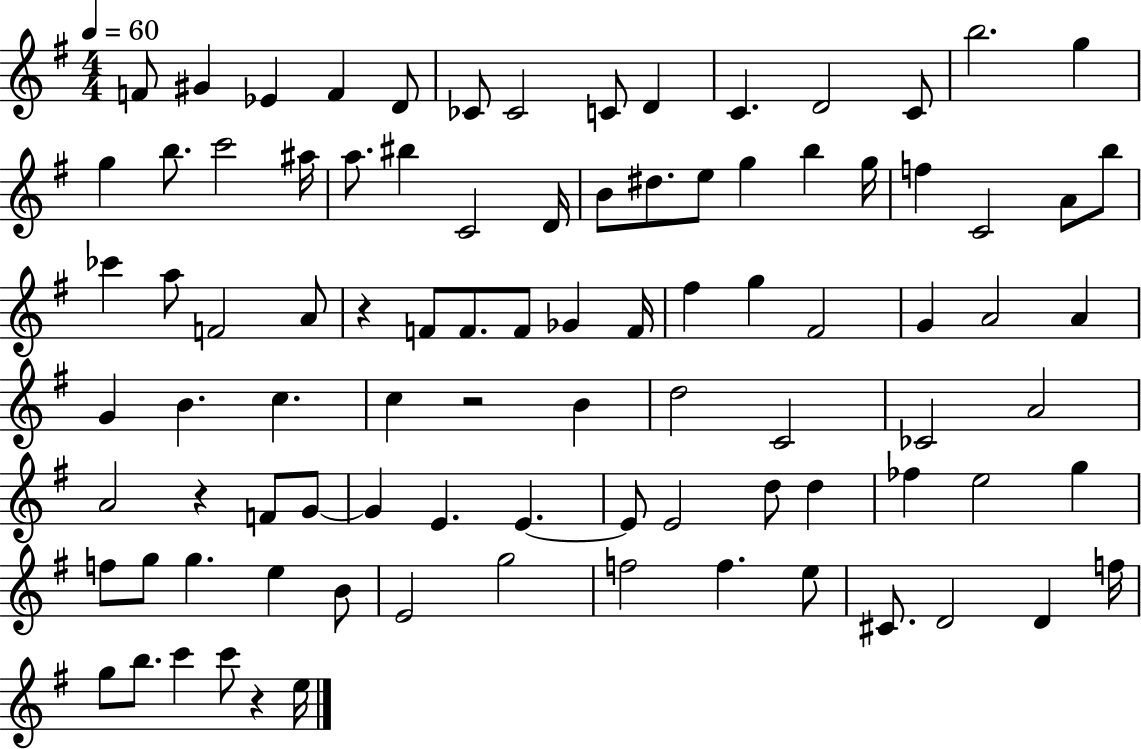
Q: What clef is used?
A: treble